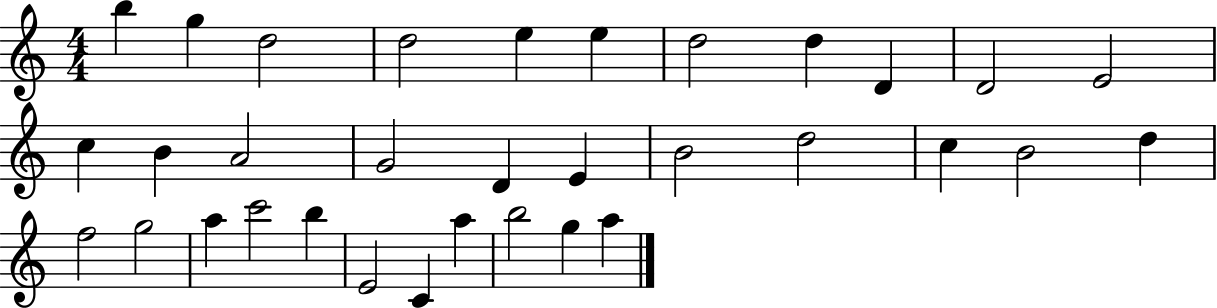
{
  \clef treble
  \numericTimeSignature
  \time 4/4
  \key c \major
  b''4 g''4 d''2 | d''2 e''4 e''4 | d''2 d''4 d'4 | d'2 e'2 | \break c''4 b'4 a'2 | g'2 d'4 e'4 | b'2 d''2 | c''4 b'2 d''4 | \break f''2 g''2 | a''4 c'''2 b''4 | e'2 c'4 a''4 | b''2 g''4 a''4 | \break \bar "|."
}